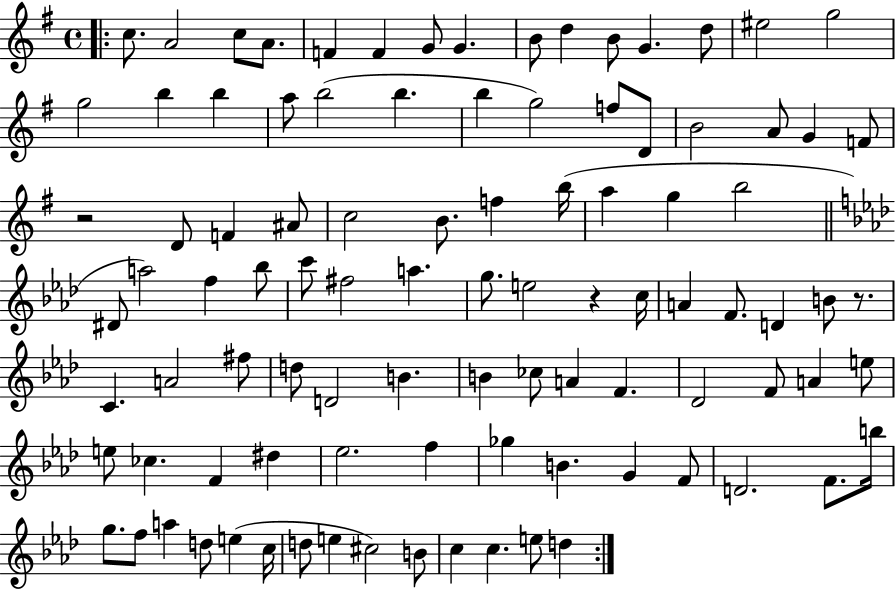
C5/e. A4/h C5/e A4/e. F4/q F4/q G4/e G4/q. B4/e D5/q B4/e G4/q. D5/e E#5/h G5/h G5/h B5/q B5/q A5/e B5/h B5/q. B5/q G5/h F5/e D4/e B4/h A4/e G4/q F4/e R/h D4/e F4/q A#4/e C5/h B4/e. F5/q B5/s A5/q G5/q B5/h D#4/e A5/h F5/q Bb5/e C6/e F#5/h A5/q. G5/e. E5/h R/q C5/s A4/q F4/e. D4/q B4/e R/e. C4/q. A4/h F#5/e D5/e D4/h B4/q. B4/q Cb5/e A4/q F4/q. Db4/h F4/e A4/q E5/e E5/e Cb5/q. F4/q D#5/q Eb5/h. F5/q Gb5/q B4/q. G4/q F4/e D4/h. F4/e. B5/s G5/e. F5/e A5/q D5/e E5/q C5/s D5/e E5/q C#5/h B4/e C5/q C5/q. E5/e D5/q